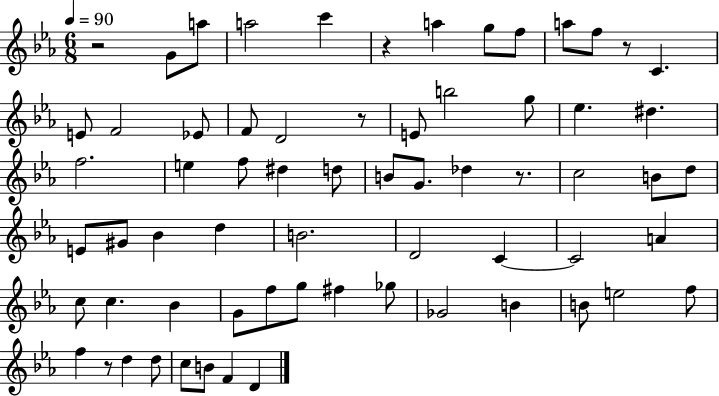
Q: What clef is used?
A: treble